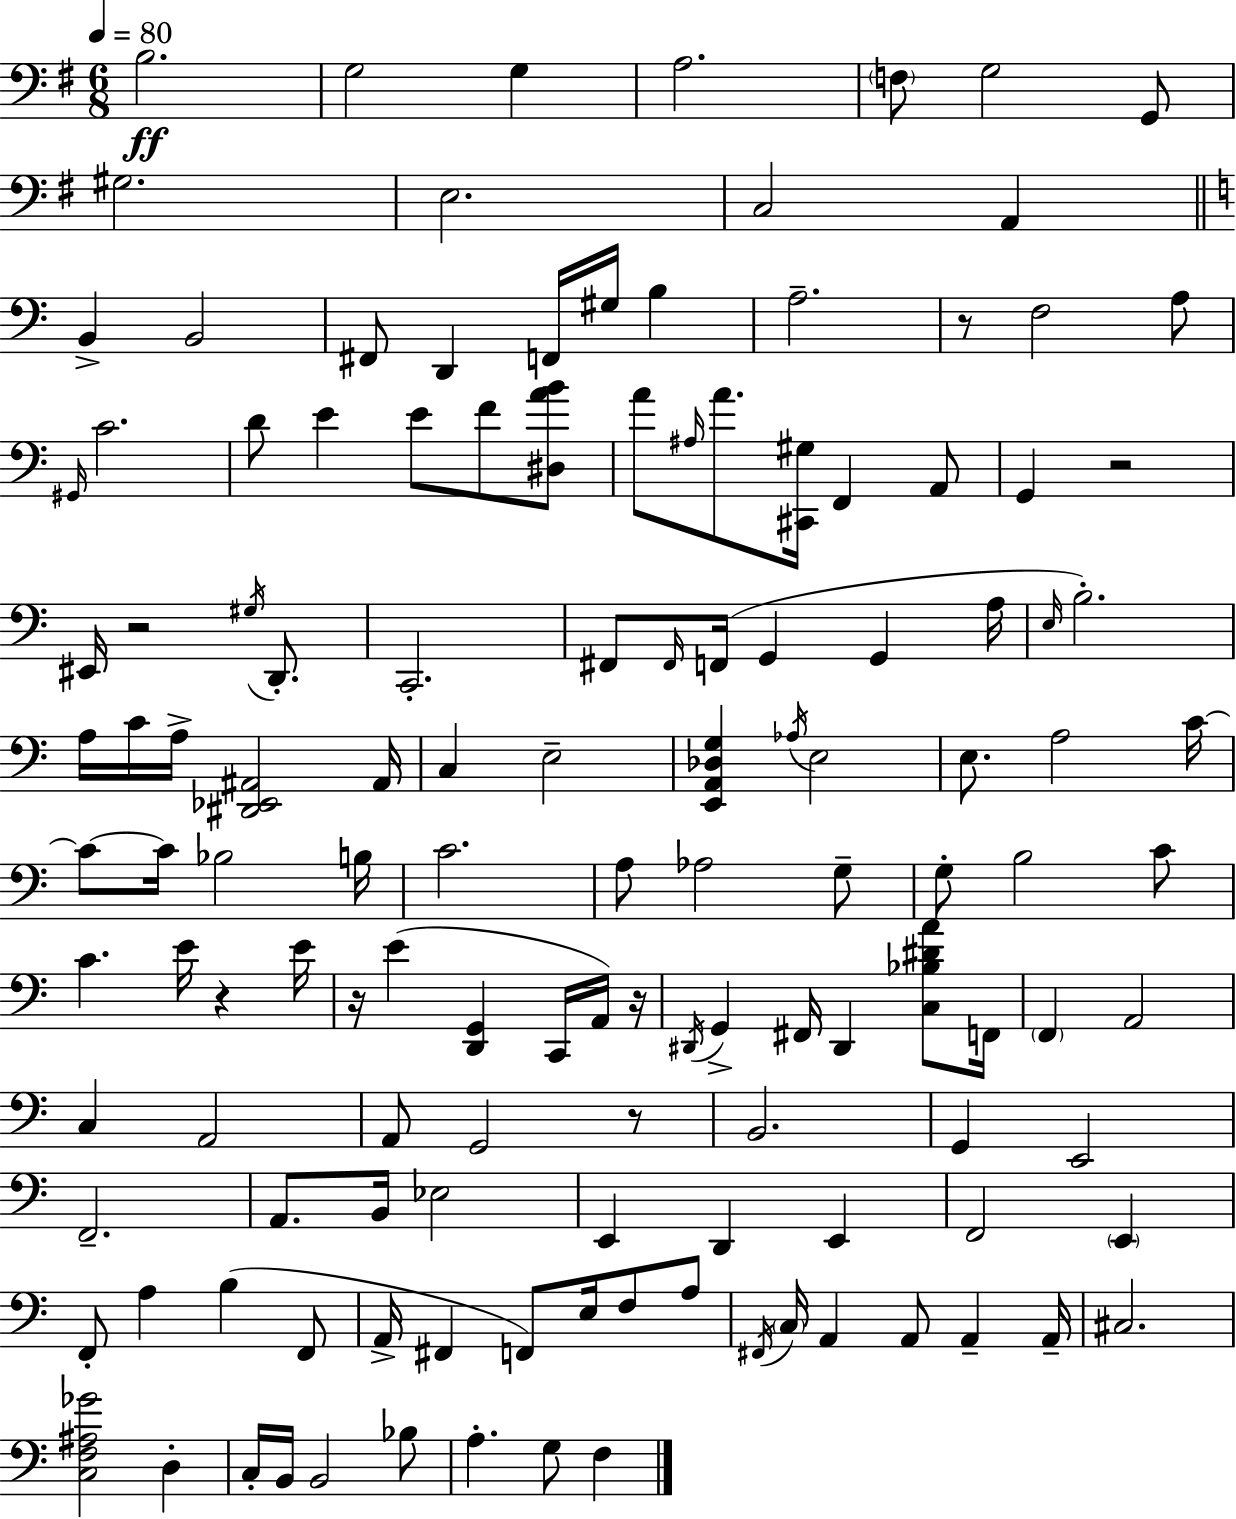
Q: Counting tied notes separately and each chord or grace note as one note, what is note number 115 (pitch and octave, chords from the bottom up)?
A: A2